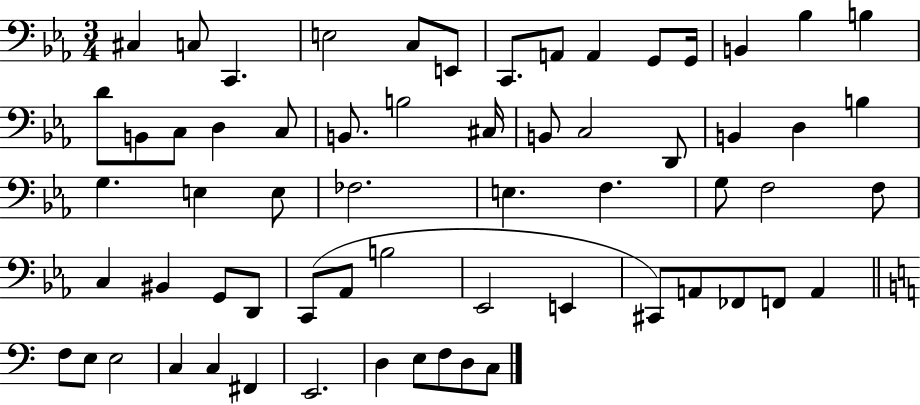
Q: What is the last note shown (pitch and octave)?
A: C3